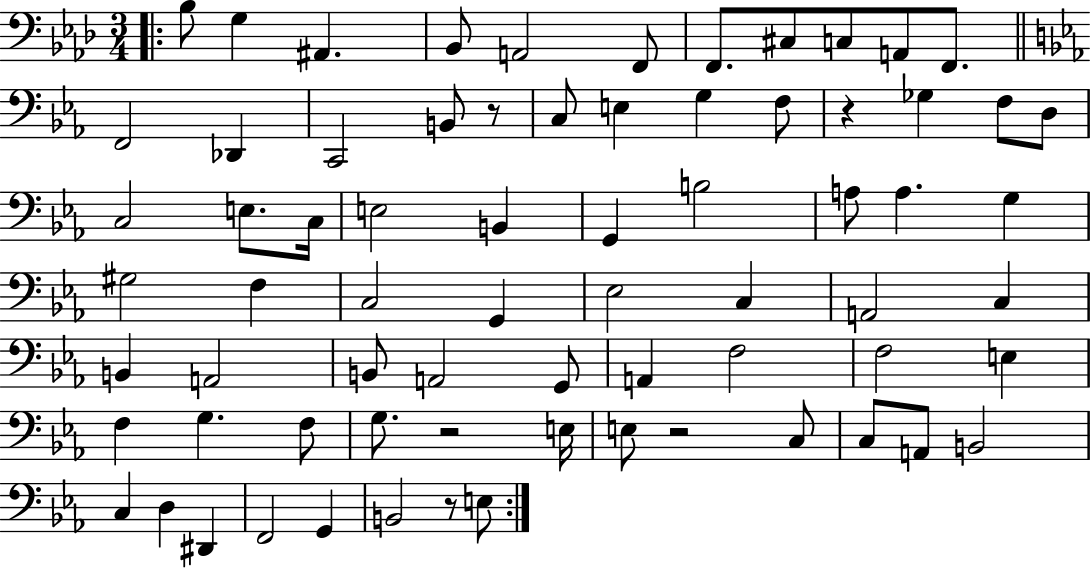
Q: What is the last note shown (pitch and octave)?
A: E3